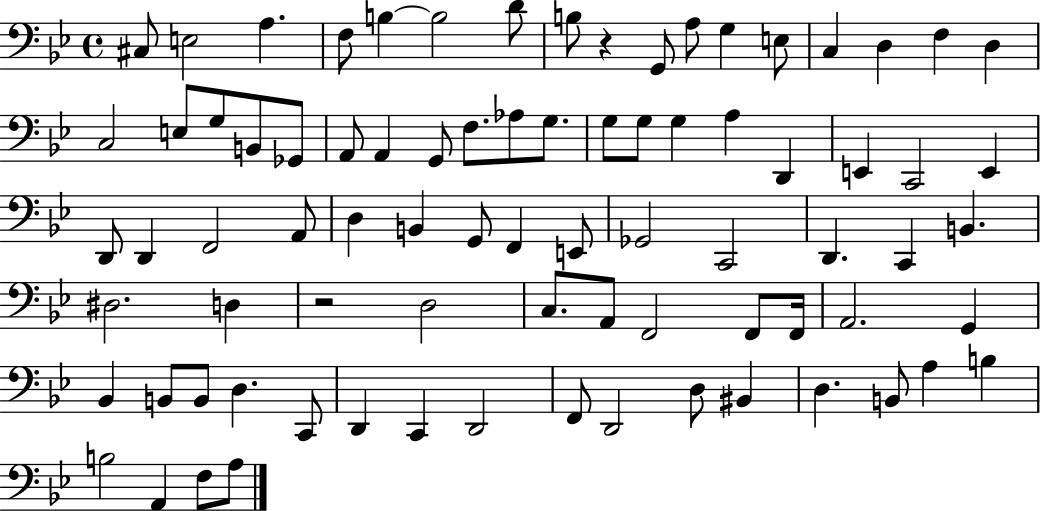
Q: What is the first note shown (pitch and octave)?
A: C#3